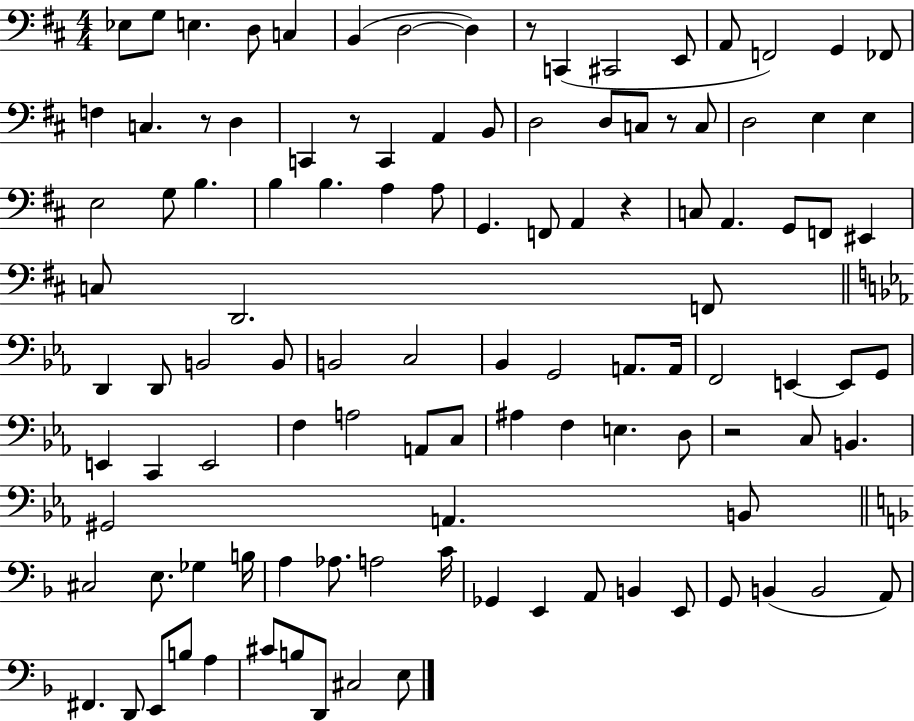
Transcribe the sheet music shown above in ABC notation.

X:1
T:
M:4/4
L:1/8
K:D clef=bass
_E, G, =E,3 D, =C,2 | (B,,2 D,4- D,2) | z (=C,,2 ^C,,4 E,, | A,, =F,,4) G,,2 _F,, |
=F,2 =C,3 z D,2 | =C,,2 z =C,,2 A,,2 B,, | D,4 D, =C, z =C, | D,4 E,2 E,2 |
E,4 G, B,3 | B,2 B,3 A,2 A, | G,,3 =F,, A,,2 z2 | =C, A,,3 G,, =F,, ^E,,2 |
=C, D,,6 =F,, ||
K:Eb clef=bass
D,,2 D,, =B,,4 =B,, | =B,,4 C,4 | B,,2 G,,4 =A,,3/2 =A,,/2 | F,,4 =E,,2- =E,, G,, |
=E,,2 C,,2 =E,,4 | F,2 =A,4 =A,, C, | ^A,2 F,2 =E,3 D, | z4 C, =B,,3 |
^G,,4 =A,,3 =B,, ||
K:F clef=bass
^C,4 E,3/2 _G,2 =B,/2 | A,2 _A,3/2 =A,4 C/2 | _G,,2 E,,2 A,, =B,,2 E,, | G,, (=B,,2 =B,,4 A,,) |
^F,,3 D,, E,, =B, A,2 | ^C =B, D,, ^C,4 E, |]